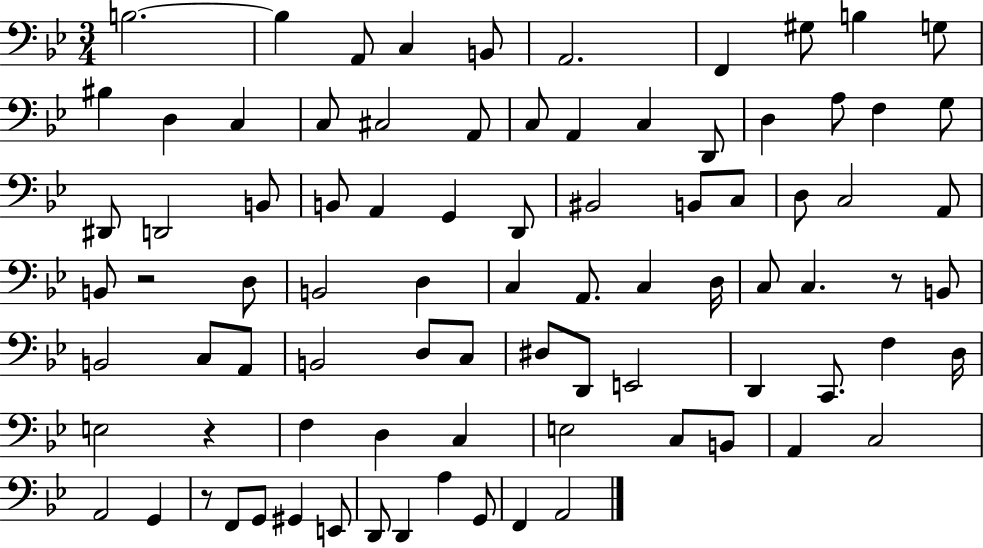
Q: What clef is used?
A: bass